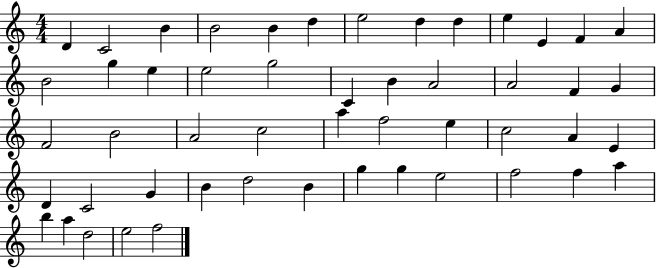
X:1
T:
M:4/4
L:1/8
K:C
D2 C4 B2 | B4 B2 d2 | e4 d2 d2 | e2 E2 F2 A2 |
B4 g2 e2 | e4 g4 | C2 B2 A4 | A4 F2 G2 |
F4 B4 | A4 c4 | a2 f4 e2 | c4 A2 E2 |
D2 C4 G2 | B2 d4 B2 | g2 g2 e4 | f4 f2 a2 |
b2 a2 d4 | e4 f4 |]